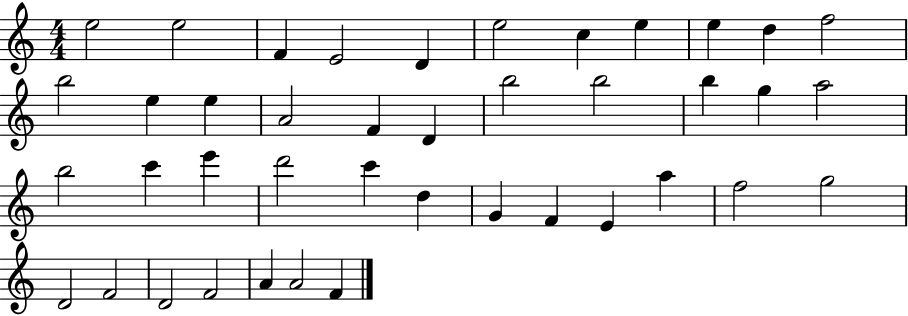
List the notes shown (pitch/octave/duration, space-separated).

E5/h E5/h F4/q E4/h D4/q E5/h C5/q E5/q E5/q D5/q F5/h B5/h E5/q E5/q A4/h F4/q D4/q B5/h B5/h B5/q G5/q A5/h B5/h C6/q E6/q D6/h C6/q D5/q G4/q F4/q E4/q A5/q F5/h G5/h D4/h F4/h D4/h F4/h A4/q A4/h F4/q